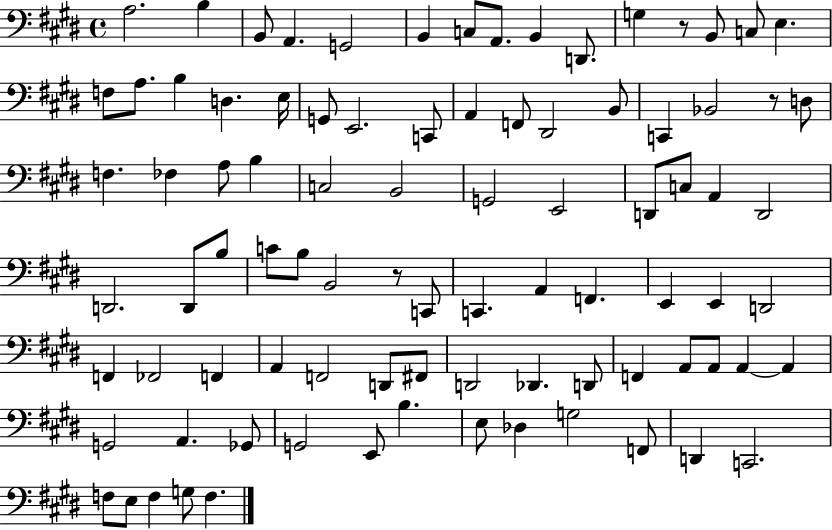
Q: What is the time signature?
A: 4/4